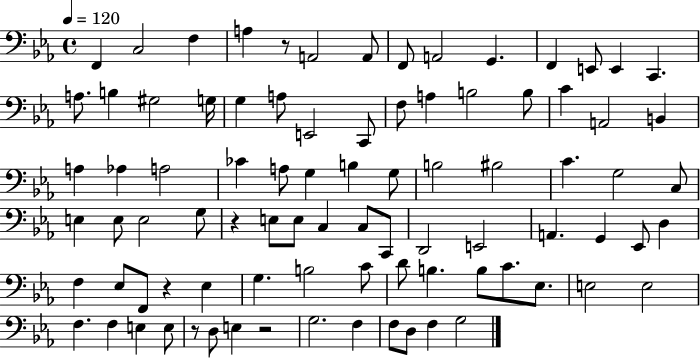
{
  \clef bass
  \time 4/4
  \defaultTimeSignature
  \key ees \major
  \tempo 4 = 120
  f,4 c2 f4 | a4 r8 a,2 a,8 | f,8 a,2 g,4. | f,4 e,8 e,4 c,4. | \break a8. b4 gis2 g16 | g4 a8 e,2 c,8 | f8 a4 b2 b8 | c'4 a,2 b,4 | \break a4 aes4 a2 | ces'4 a8 g4 b4 g8 | b2 bis2 | c'4. g2 c8 | \break e4 e8 e2 g8 | r4 e8 e8 c4 c8 c,8 | d,2 e,2 | a,4. g,4 ees,8 d4 | \break f4 ees8 f,8 r4 ees4 | g4. b2 c'8 | d'8 b4. b8 c'8. ees8. | e2 e2 | \break f4. f4 e4 e8 | r8 d8 e4 r2 | g2. f4 | f8 d8 f4 g2 | \break \bar "|."
}